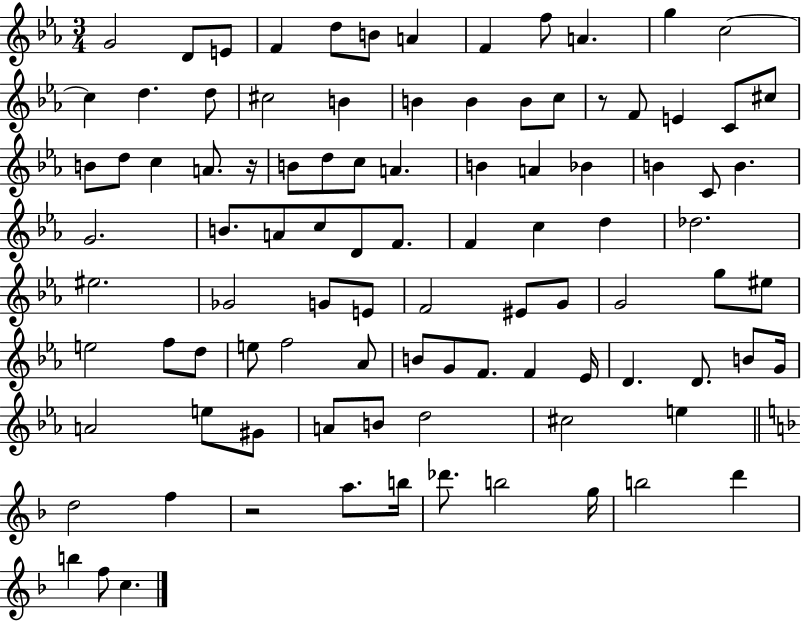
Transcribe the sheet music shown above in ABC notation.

X:1
T:
M:3/4
L:1/8
K:Eb
G4 D =E | F2 d =B =A2 | F2 f =A3 | g2 c4- |
c2 d3 d | ^c4 =B2 | =B2 =B2 =B c | z F =E2 C ^c |
=B d c2 =A3/2 z/2 | =B d c =A3 | =B2 =A2 _B2 | =B2 C =B3 |
G6 | =B3/2 =A c D F3/2 | F2 c2 d2 | _d6 |
^e6 | _G4 =G =E | F4 ^E G | G4 g ^e |
=e4 f d | =e f4 A | =B G F3/2 F2 E/2 | D3 D3/2 =B G/2 |
=A4 =e ^G | =A =B d4 | ^c4 =e2 ||
K:F
d4 f2 | z4 a3/2 =b/2 | _d'3/2 =b4 g/2 | =b4 d'2 |
=b2 f c3 |]